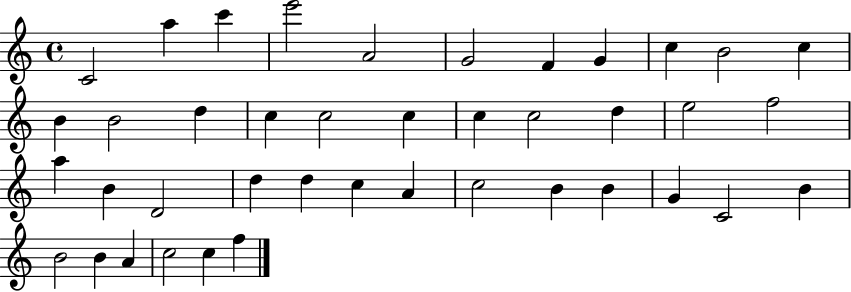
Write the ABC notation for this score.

X:1
T:
M:C
L:1/8
K:C
C4 a2 c'2 | e'4 A4 | G4 F2 G2 | c2 B4 c2 |
B2 B4 d2 | c2 c4 c2 | c2 c4 d2 | e4 f4 |
a2 B2 D4 | d2 d2 c2 A2 | c4 B2 B2 | G2 C4 B2 |
B4 B2 A2 | c4 c2 f2 |]